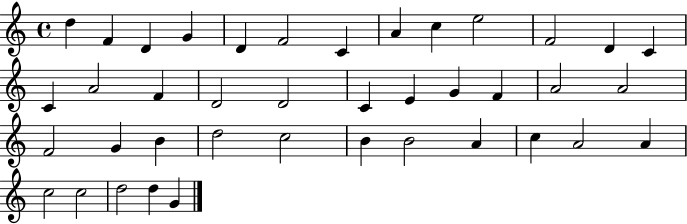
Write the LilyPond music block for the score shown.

{
  \clef treble
  \time 4/4
  \defaultTimeSignature
  \key c \major
  d''4 f'4 d'4 g'4 | d'4 f'2 c'4 | a'4 c''4 e''2 | f'2 d'4 c'4 | \break c'4 a'2 f'4 | d'2 d'2 | c'4 e'4 g'4 f'4 | a'2 a'2 | \break f'2 g'4 b'4 | d''2 c''2 | b'4 b'2 a'4 | c''4 a'2 a'4 | \break c''2 c''2 | d''2 d''4 g'4 | \bar "|."
}